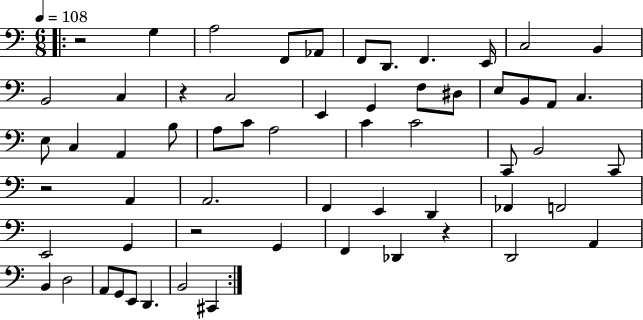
R/h G3/q A3/h F2/e Ab2/e F2/e D2/e. F2/q. E2/s C3/h B2/q B2/h C3/q R/q C3/h E2/q G2/q F3/e D#3/e E3/e B2/e A2/e C3/q. E3/e C3/q A2/q B3/e A3/e C4/e A3/h C4/q C4/h C2/e B2/h C2/e R/h A2/q A2/h. F2/q E2/q D2/q Fb2/q F2/h E2/h G2/q R/h G2/q F2/q Db2/q R/q D2/h A2/q B2/q D3/h A2/e G2/e E2/e D2/q. B2/h C#2/q